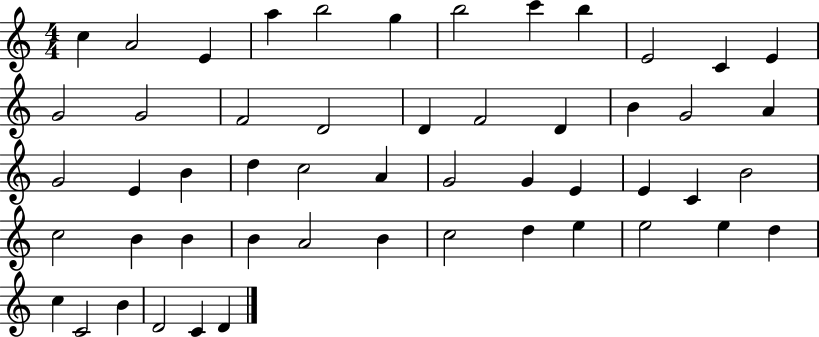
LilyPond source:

{
  \clef treble
  \numericTimeSignature
  \time 4/4
  \key c \major
  c''4 a'2 e'4 | a''4 b''2 g''4 | b''2 c'''4 b''4 | e'2 c'4 e'4 | \break g'2 g'2 | f'2 d'2 | d'4 f'2 d'4 | b'4 g'2 a'4 | \break g'2 e'4 b'4 | d''4 c''2 a'4 | g'2 g'4 e'4 | e'4 c'4 b'2 | \break c''2 b'4 b'4 | b'4 a'2 b'4 | c''2 d''4 e''4 | e''2 e''4 d''4 | \break c''4 c'2 b'4 | d'2 c'4 d'4 | \bar "|."
}